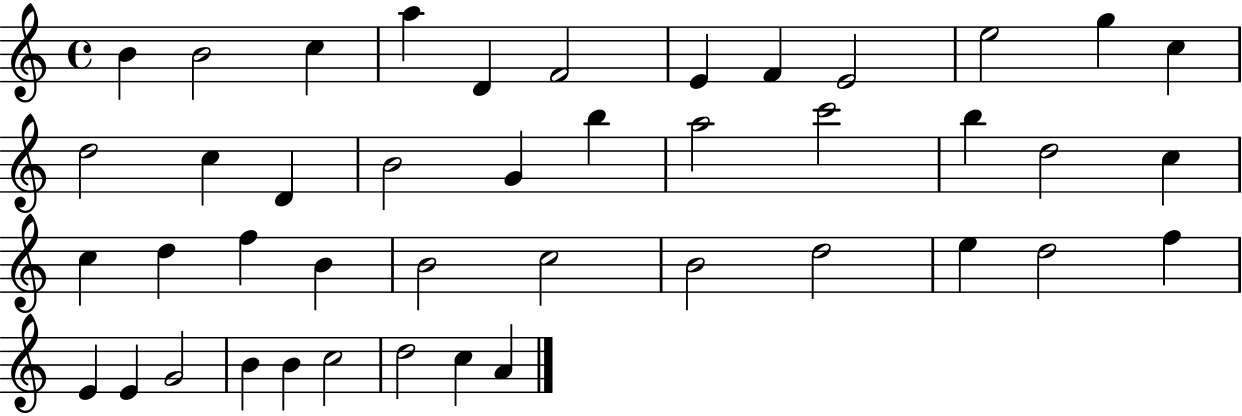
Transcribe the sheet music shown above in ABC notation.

X:1
T:
M:C
L:1/8
K:C
B2 B4 c2 | a2 D2 F4 | E2 F2 E4 | e4 g2 c2 |
d4 c2 D2 | B4 G2 b2 | a4 c'4 | b2 d4 c2 |
c2 d2 f2 B2 | B4 c4 | B4 d4 | e2 d4 f2 |
E2 E2 G4 | B2 B2 c4 | d4 c2 A2 |]